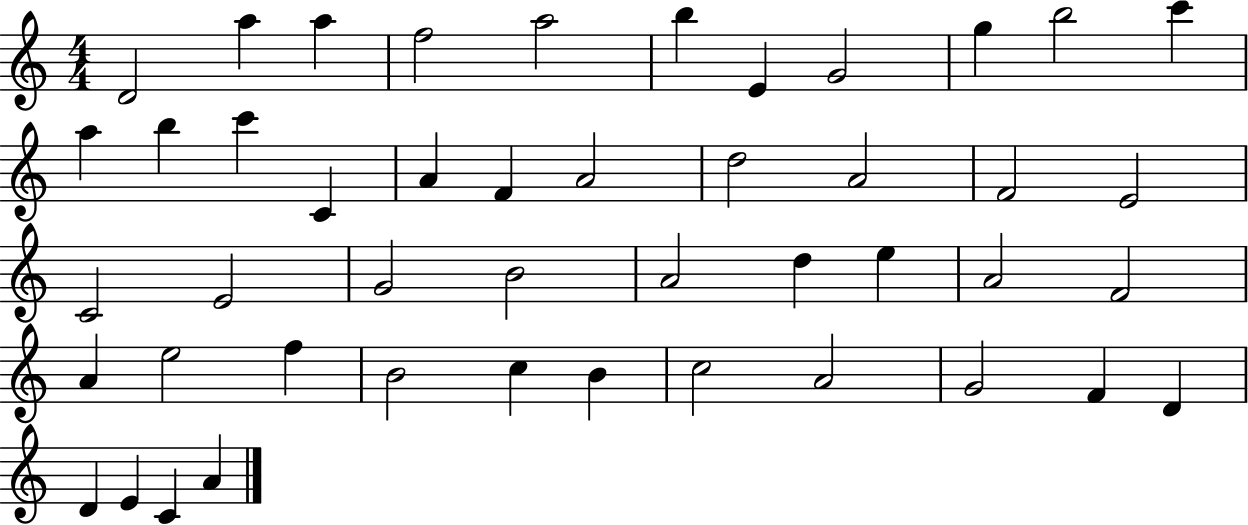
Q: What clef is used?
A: treble